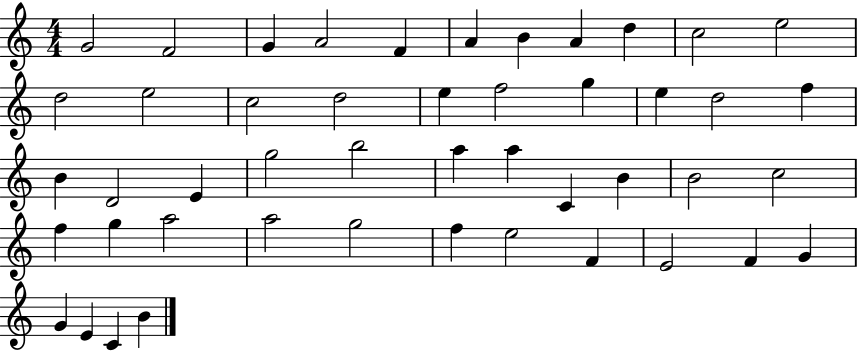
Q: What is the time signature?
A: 4/4